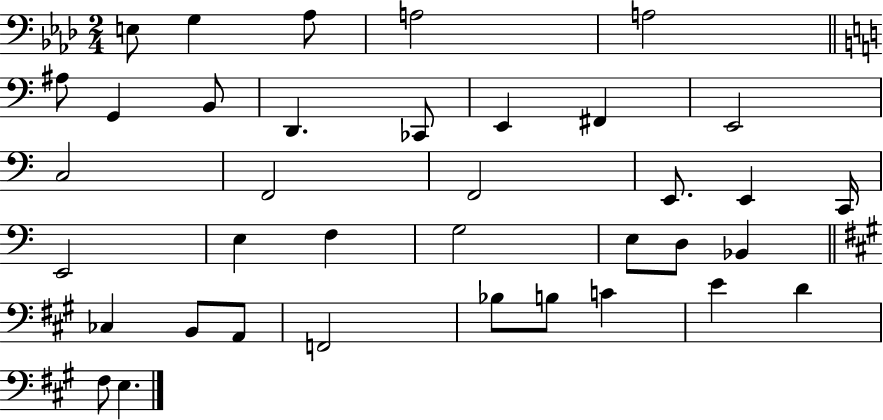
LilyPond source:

{
  \clef bass
  \numericTimeSignature
  \time 2/4
  \key aes \major
  e8 g4 aes8 | a2 | a2 | \bar "||" \break \key c \major ais8 g,4 b,8 | d,4. ces,8 | e,4 fis,4 | e,2 | \break c2 | f,2 | f,2 | e,8. e,4 c,16 | \break e,2 | e4 f4 | g2 | e8 d8 bes,4 | \break \bar "||" \break \key a \major ces4 b,8 a,8 | f,2 | bes8 b8 c'4 | e'4 d'4 | \break fis8 e4. | \bar "|."
}